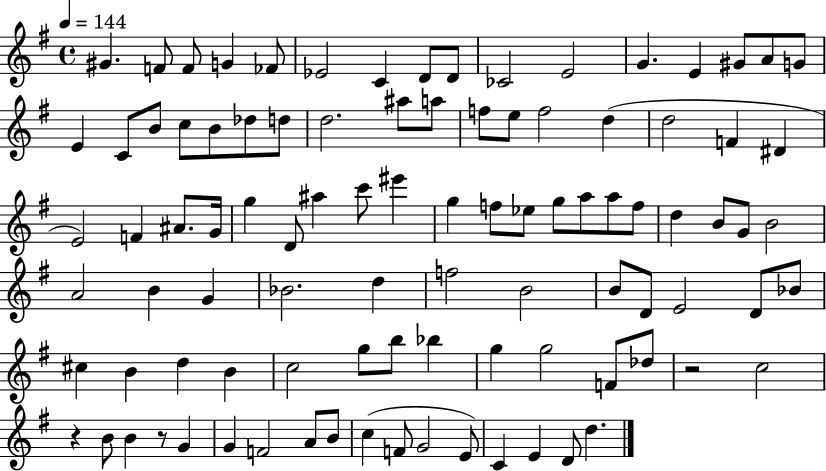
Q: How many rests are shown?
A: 3